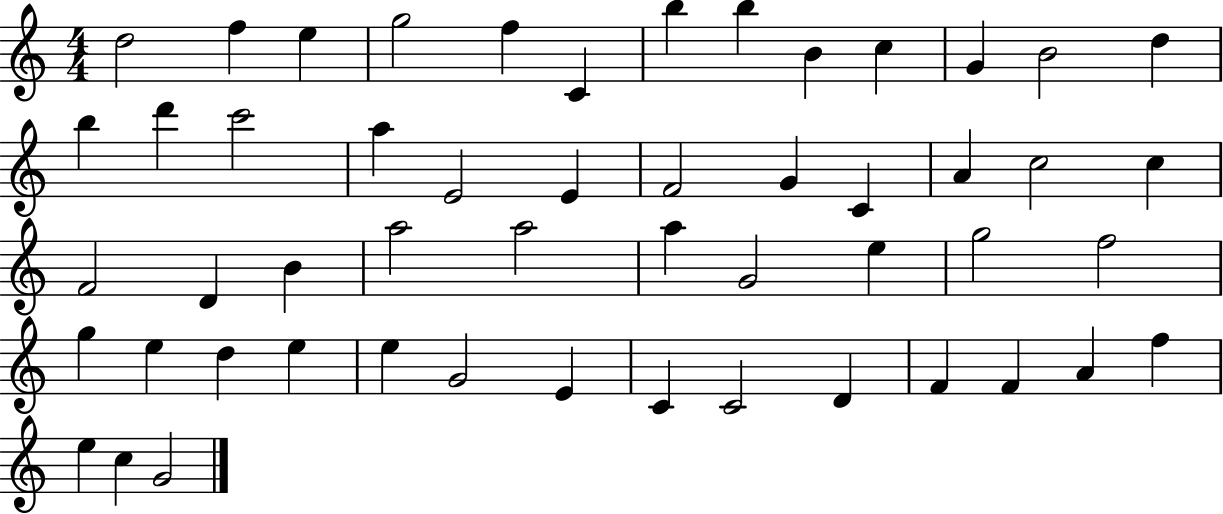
D5/h F5/q E5/q G5/h F5/q C4/q B5/q B5/q B4/q C5/q G4/q B4/h D5/q B5/q D6/q C6/h A5/q E4/h E4/q F4/h G4/q C4/q A4/q C5/h C5/q F4/h D4/q B4/q A5/h A5/h A5/q G4/h E5/q G5/h F5/h G5/q E5/q D5/q E5/q E5/q G4/h E4/q C4/q C4/h D4/q F4/q F4/q A4/q F5/q E5/q C5/q G4/h